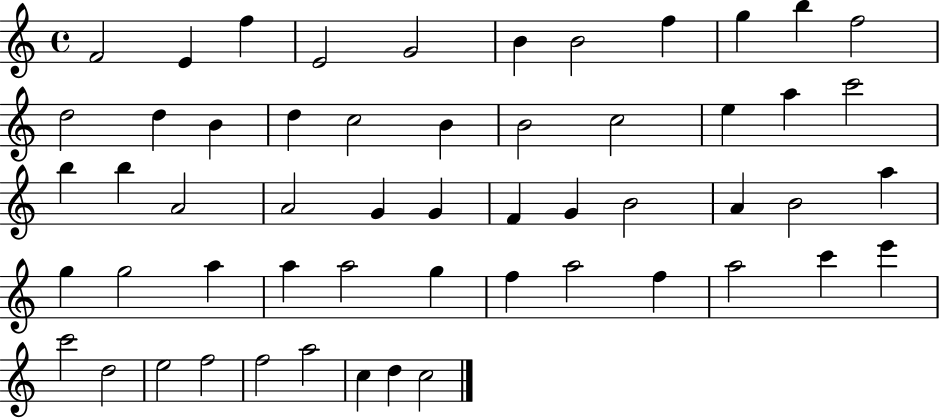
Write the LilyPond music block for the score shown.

{
  \clef treble
  \time 4/4
  \defaultTimeSignature
  \key c \major
  f'2 e'4 f''4 | e'2 g'2 | b'4 b'2 f''4 | g''4 b''4 f''2 | \break d''2 d''4 b'4 | d''4 c''2 b'4 | b'2 c''2 | e''4 a''4 c'''2 | \break b''4 b''4 a'2 | a'2 g'4 g'4 | f'4 g'4 b'2 | a'4 b'2 a''4 | \break g''4 g''2 a''4 | a''4 a''2 g''4 | f''4 a''2 f''4 | a''2 c'''4 e'''4 | \break c'''2 d''2 | e''2 f''2 | f''2 a''2 | c''4 d''4 c''2 | \break \bar "|."
}